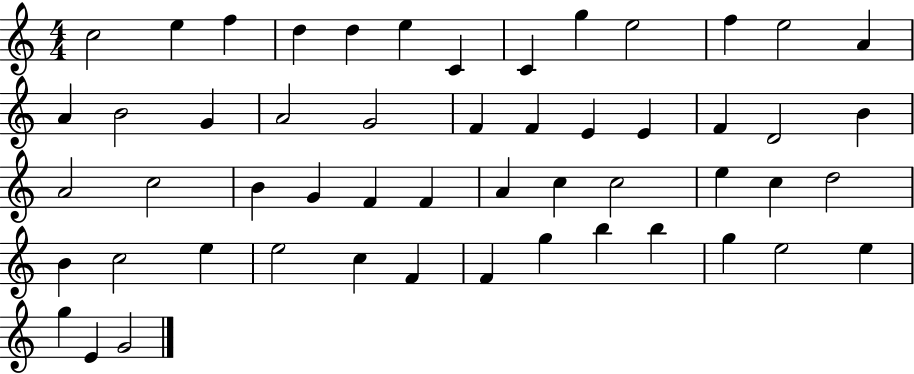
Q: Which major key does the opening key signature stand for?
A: C major